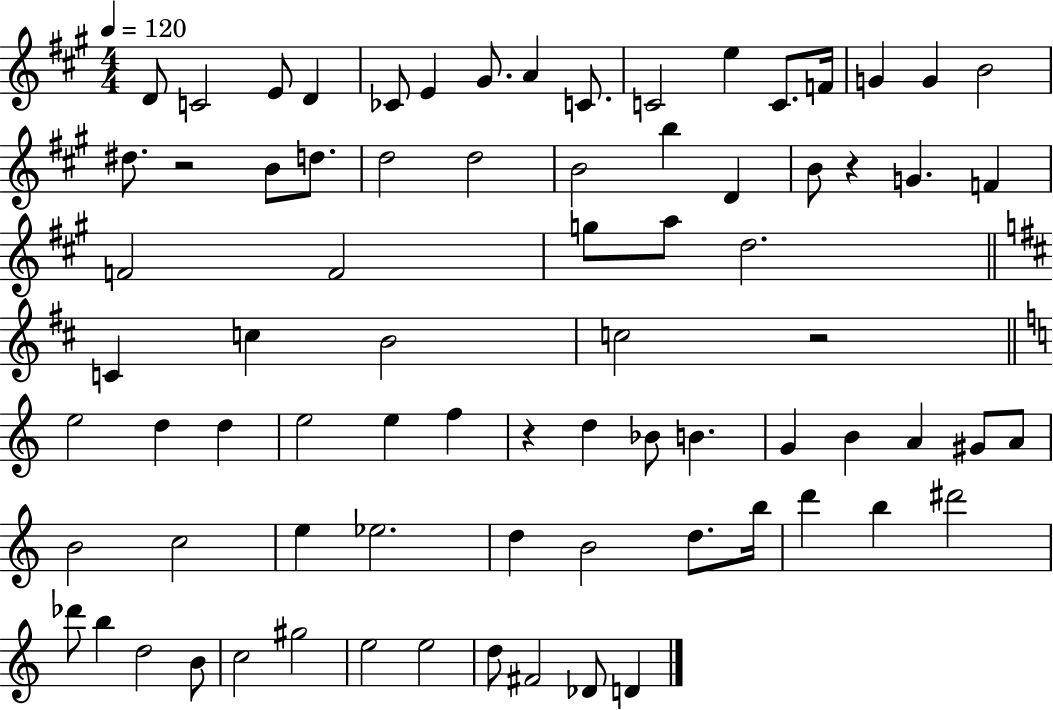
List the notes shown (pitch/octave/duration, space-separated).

D4/e C4/h E4/e D4/q Cb4/e E4/q G#4/e. A4/q C4/e. C4/h E5/q C4/e. F4/s G4/q G4/q B4/h D#5/e. R/h B4/e D5/e. D5/h D5/h B4/h B5/q D4/q B4/e R/q G4/q. F4/q F4/h F4/h G5/e A5/e D5/h. C4/q C5/q B4/h C5/h R/h E5/h D5/q D5/q E5/h E5/q F5/q R/q D5/q Bb4/e B4/q. G4/q B4/q A4/q G#4/e A4/e B4/h C5/h E5/q Eb5/h. D5/q B4/h D5/e. B5/s D6/q B5/q D#6/h Db6/e B5/q D5/h B4/e C5/h G#5/h E5/h E5/h D5/e F#4/h Db4/e D4/q